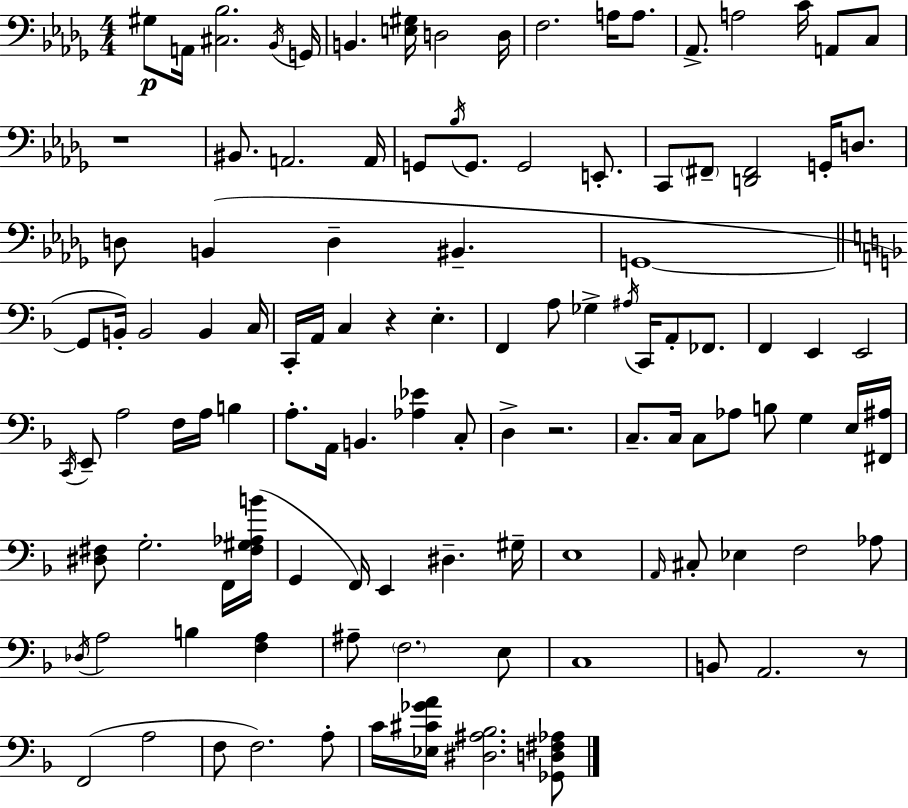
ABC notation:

X:1
T:
M:4/4
L:1/8
K:Bbm clef=bass
!p!^G, =A,,/2 [^C,B,]6 {/B,,/2} =G,,/2 | =B,,3 [=E,^G,]/2 =D,4 =D,/2 | F,6 =A,/2 =A,3/2 | !accent!A,,3/2 =A,4 C/2 =A,, C, |
z8 | ^B,,3/2 =A,,6 =A,,/2 | =G,, {/B,/2} =G,,3/2 =G,,4 .=E,,3/2 | C,, !tenuto!^F,, [=D,,^F,,]4 .=G,,/2 =D,3/2 |
=D, (=B,,2 !tenuto!=D,2 !tenuto!^B,,3 | =G,,8- ||
K:Dm clef=bass
G,, .=B,,/2) =B,,4 =B,,2 C,/2 | .C,,/2 A,,/2 C,2 z2 .E,3 | F,,2 A, !accent!_G,2 {/^A,/2} C,,/2 .=A,, _F,,3/2 | F,,2 E,,2 E,,4 |
{/C,,/2} !tenuto!E,, A,4 F,/2 A,/2 =B,2 | .A,3/2 A,,/2 =B,,3 [_A,_E]2 .C, | !accent!D,2 z6 | !tenuto!C,3/2 C,/2 C, _A, =B, G,2 E,/2 [^F,,^A,]/2 |
[^D,^F,] .G,6 =F,,/2 ([^F,^G,_A,=B]/2 | G,,2 F,,/2) E,,2 !tenuto!^D,3 !tenuto!^G,/2 | E,8 | {A,,/2} .^C, _E,2 F,4 _A, |
{/_D,/2} A,4 =B,2 [F,A,]2 | !tenuto!^A, F,6 E, | C,8 | =B,, A,,6 z |
(F,,4 A,4 | F, F,6) .A, | C/2 [_E,^C_GA]/2 [^D,^A,B,]6 [_G,,=D,^F,_A,] |]